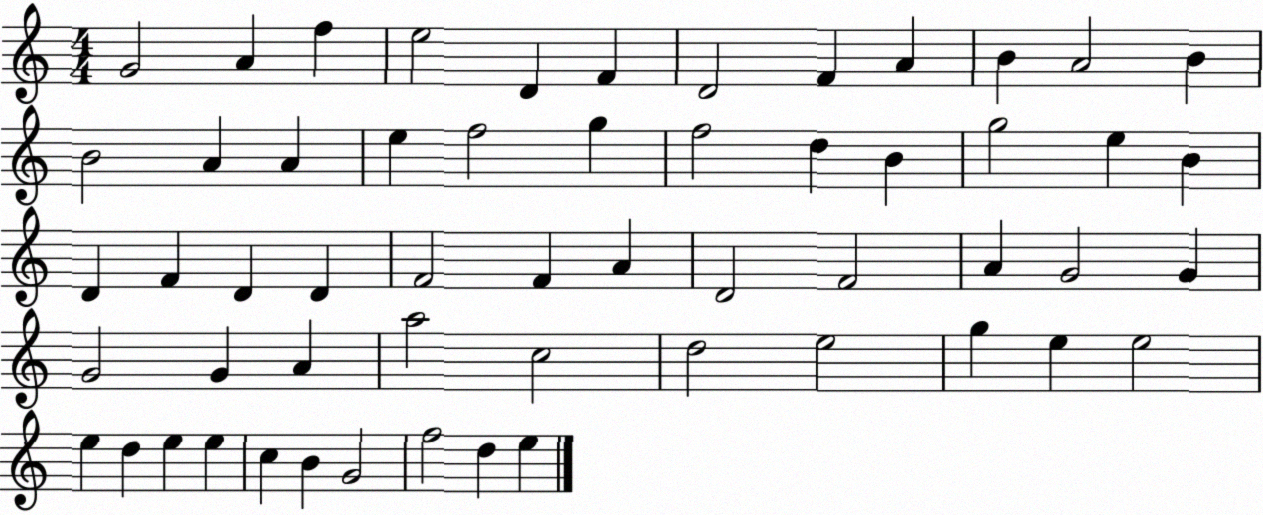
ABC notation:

X:1
T:
M:4/4
L:1/8
K:C
G4 A2 f2 | e4 D2 F2 | D4 F2 A2 | B2 A4 B2 |
B4 A2 A2 | e2 f4 g2 | f4 d2 B2 | g4 e2 B2 |
D2 F2 D2 D2 | F4 F2 A2 | D4 F4 | A2 G4 G2 |
G4 G2 A2 | a4 c4 | d4 e4 | g2 e2 e4 |
e2 d2 e2 e2 | c2 B2 G4 | f4 d2 e2 |]